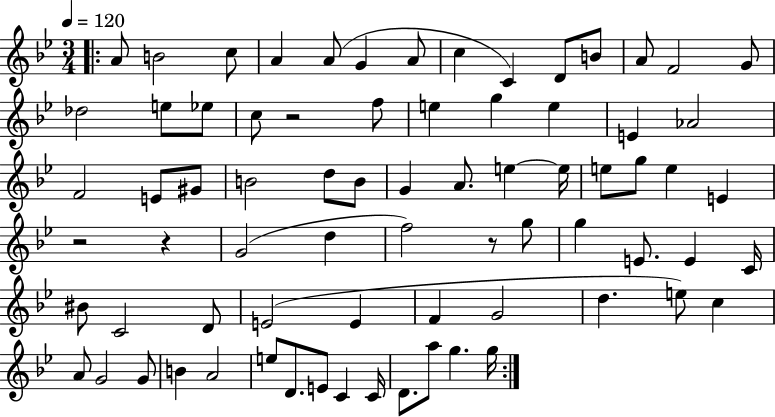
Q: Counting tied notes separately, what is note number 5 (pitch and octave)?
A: A4